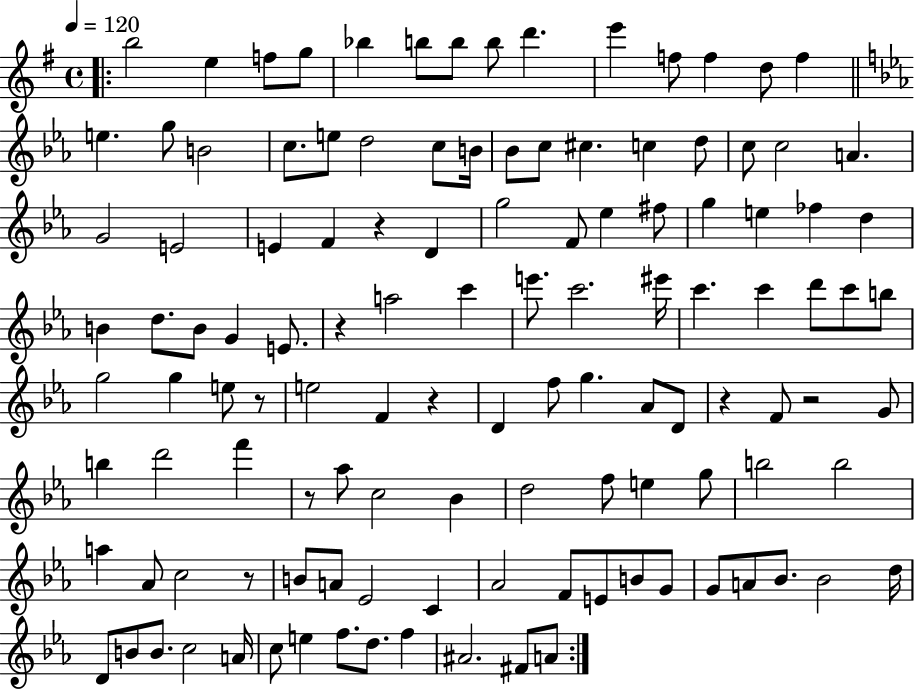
{
  \clef treble
  \time 4/4
  \defaultTimeSignature
  \key g \major
  \tempo 4 = 120
  \repeat volta 2 { \bar ".|:" b''2 e''4 f''8 g''8 | bes''4 b''8 b''8 b''8 d'''4. | e'''4 f''8 f''4 d''8 f''4 | \bar "||" \break \key ees \major e''4. g''8 b'2 | c''8. e''8 d''2 c''8 b'16 | bes'8 c''8 cis''4. c''4 d''8 | c''8 c''2 a'4. | \break g'2 e'2 | e'4 f'4 r4 d'4 | g''2 f'8 ees''4 fis''8 | g''4 e''4 fes''4 d''4 | \break b'4 d''8. b'8 g'4 e'8. | r4 a''2 c'''4 | e'''8. c'''2. eis'''16 | c'''4. c'''4 d'''8 c'''8 b''8 | \break g''2 g''4 e''8 r8 | e''2 f'4 r4 | d'4 f''8 g''4. aes'8 d'8 | r4 f'8 r2 g'8 | \break b''4 d'''2 f'''4 | r8 aes''8 c''2 bes'4 | d''2 f''8 e''4 g''8 | b''2 b''2 | \break a''4 aes'8 c''2 r8 | b'8 a'8 ees'2 c'4 | aes'2 f'8 e'8 b'8 g'8 | g'8 a'8 bes'8. bes'2 d''16 | \break d'8 b'8 b'8. c''2 a'16 | c''8 e''4 f''8. d''8. f''4 | ais'2. fis'8 a'8 | }
}